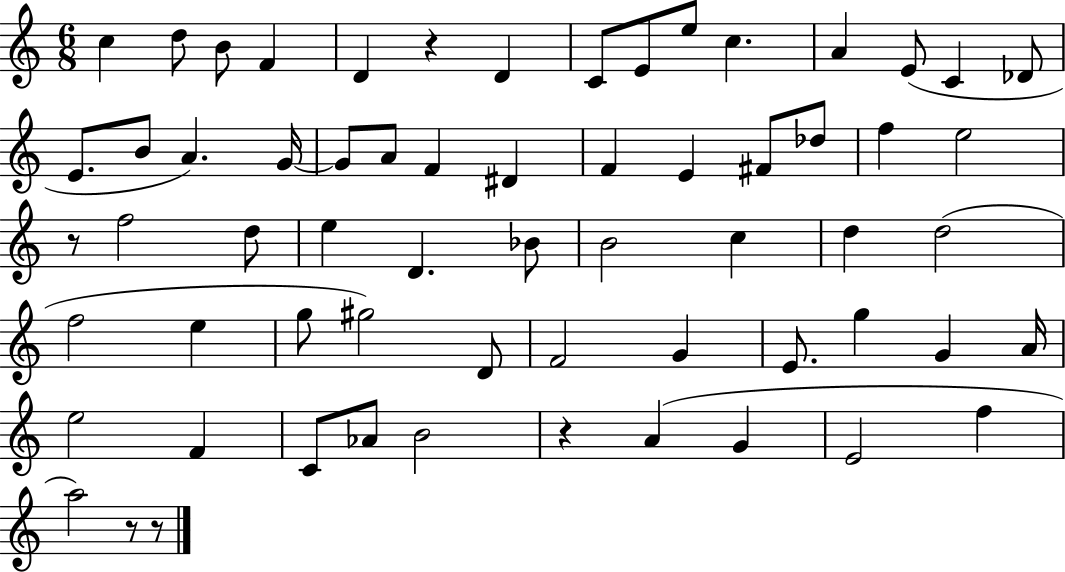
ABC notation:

X:1
T:
M:6/8
L:1/8
K:C
c2 d B F2 | D2 z2 D2 | C E e c3 | A2 (E C2 _D |
E3/2 B A3) G/2- | G A F2 ^D2 | F2 E2 ^F _d | f2 e4 |
z f4 d | e2 D3 _B | B4 c2 | d2 (d4 |
f4 e2 | g ^g4) D | F4 G2 | E3/2 g2 G2 A/2 |
e4 F2 | C _A B4 | z2 (A2 G2 | E4 f2 |
a4) z z |]